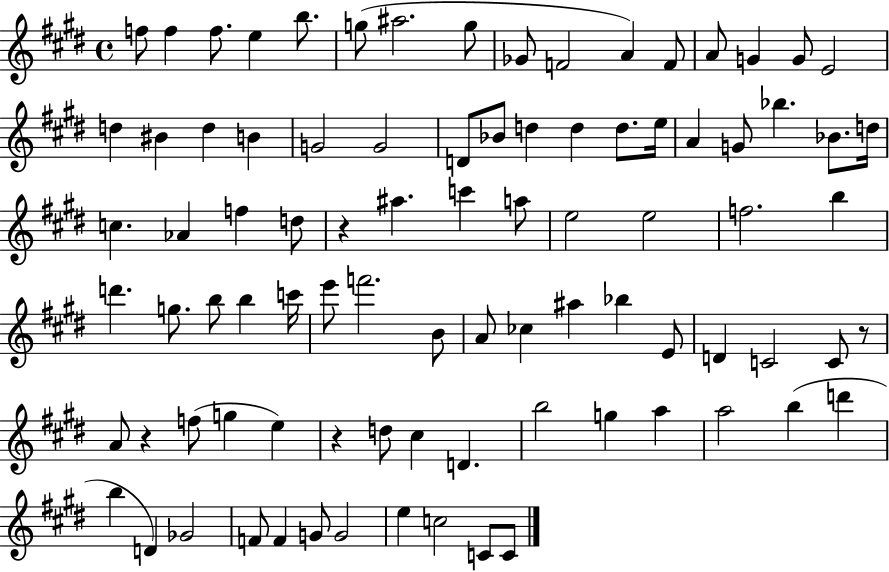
{
  \clef treble
  \time 4/4
  \defaultTimeSignature
  \key e \major
  f''8 f''4 f''8. e''4 b''8. | g''8( ais''2. g''8 | ges'8 f'2 a'4) f'8 | a'8 g'4 g'8 e'2 | \break d''4 bis'4 d''4 b'4 | g'2 g'2 | d'8 bes'8 d''4 d''4 d''8. e''16 | a'4 g'8 bes''4. bes'8. d''16 | \break c''4. aes'4 f''4 d''8 | r4 ais''4. c'''4 a''8 | e''2 e''2 | f''2. b''4 | \break d'''4. g''8. b''8 b''4 c'''16 | e'''8 f'''2. b'8 | a'8 ces''4 ais''4 bes''4 e'8 | d'4 c'2 c'8 r8 | \break a'8 r4 f''8( g''4 e''4) | r4 d''8 cis''4 d'4. | b''2 g''4 a''4 | a''2 b''4( d'''4 | \break b''4 d'4) ges'2 | f'8 f'4 g'8 g'2 | e''4 c''2 c'8 c'8 | \bar "|."
}